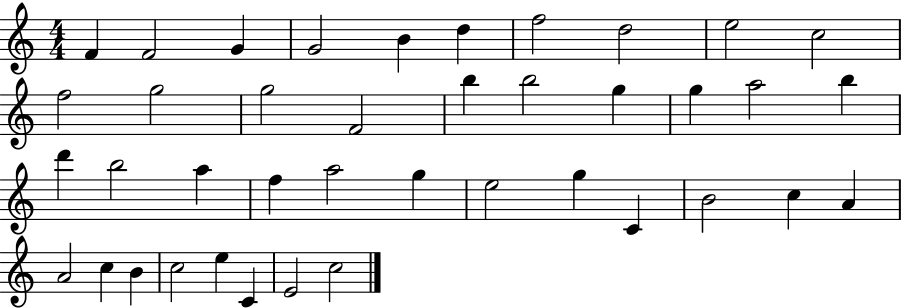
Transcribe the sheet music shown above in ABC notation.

X:1
T:
M:4/4
L:1/8
K:C
F2 F4 G2 | G4 B2 d2 | f4 d4 | e4 c4 |
f4 g4 | g4 F4 | b2 b4 g2 | g2 a4 b2 |
d'2 b4 a2 | f2 a4 g2 | e4 g2 C2 | B4 c2 A2 |
A4 c2 B2 | c4 e2 C2 | E4 c4 |]